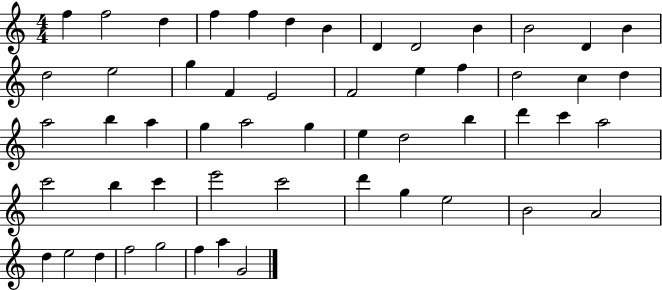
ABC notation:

X:1
T:
M:4/4
L:1/8
K:C
f2 f4 d2 | f2 f2 d2 B2 | D2 D4 B2 | B4 D2 B2 |
d4 e4 | g2 F2 E4 | F4 e2 f2 | d4 c2 d2 |
a4 b2 a2 | g2 a4 g2 | e2 d4 b2 | d'2 c'2 a4 |
c'4 b2 c'2 | e'4 c'4 | d'2 g2 e4 | B4 A4 |
d2 e4 d2 | f4 g4 | f2 a2 G4 |]